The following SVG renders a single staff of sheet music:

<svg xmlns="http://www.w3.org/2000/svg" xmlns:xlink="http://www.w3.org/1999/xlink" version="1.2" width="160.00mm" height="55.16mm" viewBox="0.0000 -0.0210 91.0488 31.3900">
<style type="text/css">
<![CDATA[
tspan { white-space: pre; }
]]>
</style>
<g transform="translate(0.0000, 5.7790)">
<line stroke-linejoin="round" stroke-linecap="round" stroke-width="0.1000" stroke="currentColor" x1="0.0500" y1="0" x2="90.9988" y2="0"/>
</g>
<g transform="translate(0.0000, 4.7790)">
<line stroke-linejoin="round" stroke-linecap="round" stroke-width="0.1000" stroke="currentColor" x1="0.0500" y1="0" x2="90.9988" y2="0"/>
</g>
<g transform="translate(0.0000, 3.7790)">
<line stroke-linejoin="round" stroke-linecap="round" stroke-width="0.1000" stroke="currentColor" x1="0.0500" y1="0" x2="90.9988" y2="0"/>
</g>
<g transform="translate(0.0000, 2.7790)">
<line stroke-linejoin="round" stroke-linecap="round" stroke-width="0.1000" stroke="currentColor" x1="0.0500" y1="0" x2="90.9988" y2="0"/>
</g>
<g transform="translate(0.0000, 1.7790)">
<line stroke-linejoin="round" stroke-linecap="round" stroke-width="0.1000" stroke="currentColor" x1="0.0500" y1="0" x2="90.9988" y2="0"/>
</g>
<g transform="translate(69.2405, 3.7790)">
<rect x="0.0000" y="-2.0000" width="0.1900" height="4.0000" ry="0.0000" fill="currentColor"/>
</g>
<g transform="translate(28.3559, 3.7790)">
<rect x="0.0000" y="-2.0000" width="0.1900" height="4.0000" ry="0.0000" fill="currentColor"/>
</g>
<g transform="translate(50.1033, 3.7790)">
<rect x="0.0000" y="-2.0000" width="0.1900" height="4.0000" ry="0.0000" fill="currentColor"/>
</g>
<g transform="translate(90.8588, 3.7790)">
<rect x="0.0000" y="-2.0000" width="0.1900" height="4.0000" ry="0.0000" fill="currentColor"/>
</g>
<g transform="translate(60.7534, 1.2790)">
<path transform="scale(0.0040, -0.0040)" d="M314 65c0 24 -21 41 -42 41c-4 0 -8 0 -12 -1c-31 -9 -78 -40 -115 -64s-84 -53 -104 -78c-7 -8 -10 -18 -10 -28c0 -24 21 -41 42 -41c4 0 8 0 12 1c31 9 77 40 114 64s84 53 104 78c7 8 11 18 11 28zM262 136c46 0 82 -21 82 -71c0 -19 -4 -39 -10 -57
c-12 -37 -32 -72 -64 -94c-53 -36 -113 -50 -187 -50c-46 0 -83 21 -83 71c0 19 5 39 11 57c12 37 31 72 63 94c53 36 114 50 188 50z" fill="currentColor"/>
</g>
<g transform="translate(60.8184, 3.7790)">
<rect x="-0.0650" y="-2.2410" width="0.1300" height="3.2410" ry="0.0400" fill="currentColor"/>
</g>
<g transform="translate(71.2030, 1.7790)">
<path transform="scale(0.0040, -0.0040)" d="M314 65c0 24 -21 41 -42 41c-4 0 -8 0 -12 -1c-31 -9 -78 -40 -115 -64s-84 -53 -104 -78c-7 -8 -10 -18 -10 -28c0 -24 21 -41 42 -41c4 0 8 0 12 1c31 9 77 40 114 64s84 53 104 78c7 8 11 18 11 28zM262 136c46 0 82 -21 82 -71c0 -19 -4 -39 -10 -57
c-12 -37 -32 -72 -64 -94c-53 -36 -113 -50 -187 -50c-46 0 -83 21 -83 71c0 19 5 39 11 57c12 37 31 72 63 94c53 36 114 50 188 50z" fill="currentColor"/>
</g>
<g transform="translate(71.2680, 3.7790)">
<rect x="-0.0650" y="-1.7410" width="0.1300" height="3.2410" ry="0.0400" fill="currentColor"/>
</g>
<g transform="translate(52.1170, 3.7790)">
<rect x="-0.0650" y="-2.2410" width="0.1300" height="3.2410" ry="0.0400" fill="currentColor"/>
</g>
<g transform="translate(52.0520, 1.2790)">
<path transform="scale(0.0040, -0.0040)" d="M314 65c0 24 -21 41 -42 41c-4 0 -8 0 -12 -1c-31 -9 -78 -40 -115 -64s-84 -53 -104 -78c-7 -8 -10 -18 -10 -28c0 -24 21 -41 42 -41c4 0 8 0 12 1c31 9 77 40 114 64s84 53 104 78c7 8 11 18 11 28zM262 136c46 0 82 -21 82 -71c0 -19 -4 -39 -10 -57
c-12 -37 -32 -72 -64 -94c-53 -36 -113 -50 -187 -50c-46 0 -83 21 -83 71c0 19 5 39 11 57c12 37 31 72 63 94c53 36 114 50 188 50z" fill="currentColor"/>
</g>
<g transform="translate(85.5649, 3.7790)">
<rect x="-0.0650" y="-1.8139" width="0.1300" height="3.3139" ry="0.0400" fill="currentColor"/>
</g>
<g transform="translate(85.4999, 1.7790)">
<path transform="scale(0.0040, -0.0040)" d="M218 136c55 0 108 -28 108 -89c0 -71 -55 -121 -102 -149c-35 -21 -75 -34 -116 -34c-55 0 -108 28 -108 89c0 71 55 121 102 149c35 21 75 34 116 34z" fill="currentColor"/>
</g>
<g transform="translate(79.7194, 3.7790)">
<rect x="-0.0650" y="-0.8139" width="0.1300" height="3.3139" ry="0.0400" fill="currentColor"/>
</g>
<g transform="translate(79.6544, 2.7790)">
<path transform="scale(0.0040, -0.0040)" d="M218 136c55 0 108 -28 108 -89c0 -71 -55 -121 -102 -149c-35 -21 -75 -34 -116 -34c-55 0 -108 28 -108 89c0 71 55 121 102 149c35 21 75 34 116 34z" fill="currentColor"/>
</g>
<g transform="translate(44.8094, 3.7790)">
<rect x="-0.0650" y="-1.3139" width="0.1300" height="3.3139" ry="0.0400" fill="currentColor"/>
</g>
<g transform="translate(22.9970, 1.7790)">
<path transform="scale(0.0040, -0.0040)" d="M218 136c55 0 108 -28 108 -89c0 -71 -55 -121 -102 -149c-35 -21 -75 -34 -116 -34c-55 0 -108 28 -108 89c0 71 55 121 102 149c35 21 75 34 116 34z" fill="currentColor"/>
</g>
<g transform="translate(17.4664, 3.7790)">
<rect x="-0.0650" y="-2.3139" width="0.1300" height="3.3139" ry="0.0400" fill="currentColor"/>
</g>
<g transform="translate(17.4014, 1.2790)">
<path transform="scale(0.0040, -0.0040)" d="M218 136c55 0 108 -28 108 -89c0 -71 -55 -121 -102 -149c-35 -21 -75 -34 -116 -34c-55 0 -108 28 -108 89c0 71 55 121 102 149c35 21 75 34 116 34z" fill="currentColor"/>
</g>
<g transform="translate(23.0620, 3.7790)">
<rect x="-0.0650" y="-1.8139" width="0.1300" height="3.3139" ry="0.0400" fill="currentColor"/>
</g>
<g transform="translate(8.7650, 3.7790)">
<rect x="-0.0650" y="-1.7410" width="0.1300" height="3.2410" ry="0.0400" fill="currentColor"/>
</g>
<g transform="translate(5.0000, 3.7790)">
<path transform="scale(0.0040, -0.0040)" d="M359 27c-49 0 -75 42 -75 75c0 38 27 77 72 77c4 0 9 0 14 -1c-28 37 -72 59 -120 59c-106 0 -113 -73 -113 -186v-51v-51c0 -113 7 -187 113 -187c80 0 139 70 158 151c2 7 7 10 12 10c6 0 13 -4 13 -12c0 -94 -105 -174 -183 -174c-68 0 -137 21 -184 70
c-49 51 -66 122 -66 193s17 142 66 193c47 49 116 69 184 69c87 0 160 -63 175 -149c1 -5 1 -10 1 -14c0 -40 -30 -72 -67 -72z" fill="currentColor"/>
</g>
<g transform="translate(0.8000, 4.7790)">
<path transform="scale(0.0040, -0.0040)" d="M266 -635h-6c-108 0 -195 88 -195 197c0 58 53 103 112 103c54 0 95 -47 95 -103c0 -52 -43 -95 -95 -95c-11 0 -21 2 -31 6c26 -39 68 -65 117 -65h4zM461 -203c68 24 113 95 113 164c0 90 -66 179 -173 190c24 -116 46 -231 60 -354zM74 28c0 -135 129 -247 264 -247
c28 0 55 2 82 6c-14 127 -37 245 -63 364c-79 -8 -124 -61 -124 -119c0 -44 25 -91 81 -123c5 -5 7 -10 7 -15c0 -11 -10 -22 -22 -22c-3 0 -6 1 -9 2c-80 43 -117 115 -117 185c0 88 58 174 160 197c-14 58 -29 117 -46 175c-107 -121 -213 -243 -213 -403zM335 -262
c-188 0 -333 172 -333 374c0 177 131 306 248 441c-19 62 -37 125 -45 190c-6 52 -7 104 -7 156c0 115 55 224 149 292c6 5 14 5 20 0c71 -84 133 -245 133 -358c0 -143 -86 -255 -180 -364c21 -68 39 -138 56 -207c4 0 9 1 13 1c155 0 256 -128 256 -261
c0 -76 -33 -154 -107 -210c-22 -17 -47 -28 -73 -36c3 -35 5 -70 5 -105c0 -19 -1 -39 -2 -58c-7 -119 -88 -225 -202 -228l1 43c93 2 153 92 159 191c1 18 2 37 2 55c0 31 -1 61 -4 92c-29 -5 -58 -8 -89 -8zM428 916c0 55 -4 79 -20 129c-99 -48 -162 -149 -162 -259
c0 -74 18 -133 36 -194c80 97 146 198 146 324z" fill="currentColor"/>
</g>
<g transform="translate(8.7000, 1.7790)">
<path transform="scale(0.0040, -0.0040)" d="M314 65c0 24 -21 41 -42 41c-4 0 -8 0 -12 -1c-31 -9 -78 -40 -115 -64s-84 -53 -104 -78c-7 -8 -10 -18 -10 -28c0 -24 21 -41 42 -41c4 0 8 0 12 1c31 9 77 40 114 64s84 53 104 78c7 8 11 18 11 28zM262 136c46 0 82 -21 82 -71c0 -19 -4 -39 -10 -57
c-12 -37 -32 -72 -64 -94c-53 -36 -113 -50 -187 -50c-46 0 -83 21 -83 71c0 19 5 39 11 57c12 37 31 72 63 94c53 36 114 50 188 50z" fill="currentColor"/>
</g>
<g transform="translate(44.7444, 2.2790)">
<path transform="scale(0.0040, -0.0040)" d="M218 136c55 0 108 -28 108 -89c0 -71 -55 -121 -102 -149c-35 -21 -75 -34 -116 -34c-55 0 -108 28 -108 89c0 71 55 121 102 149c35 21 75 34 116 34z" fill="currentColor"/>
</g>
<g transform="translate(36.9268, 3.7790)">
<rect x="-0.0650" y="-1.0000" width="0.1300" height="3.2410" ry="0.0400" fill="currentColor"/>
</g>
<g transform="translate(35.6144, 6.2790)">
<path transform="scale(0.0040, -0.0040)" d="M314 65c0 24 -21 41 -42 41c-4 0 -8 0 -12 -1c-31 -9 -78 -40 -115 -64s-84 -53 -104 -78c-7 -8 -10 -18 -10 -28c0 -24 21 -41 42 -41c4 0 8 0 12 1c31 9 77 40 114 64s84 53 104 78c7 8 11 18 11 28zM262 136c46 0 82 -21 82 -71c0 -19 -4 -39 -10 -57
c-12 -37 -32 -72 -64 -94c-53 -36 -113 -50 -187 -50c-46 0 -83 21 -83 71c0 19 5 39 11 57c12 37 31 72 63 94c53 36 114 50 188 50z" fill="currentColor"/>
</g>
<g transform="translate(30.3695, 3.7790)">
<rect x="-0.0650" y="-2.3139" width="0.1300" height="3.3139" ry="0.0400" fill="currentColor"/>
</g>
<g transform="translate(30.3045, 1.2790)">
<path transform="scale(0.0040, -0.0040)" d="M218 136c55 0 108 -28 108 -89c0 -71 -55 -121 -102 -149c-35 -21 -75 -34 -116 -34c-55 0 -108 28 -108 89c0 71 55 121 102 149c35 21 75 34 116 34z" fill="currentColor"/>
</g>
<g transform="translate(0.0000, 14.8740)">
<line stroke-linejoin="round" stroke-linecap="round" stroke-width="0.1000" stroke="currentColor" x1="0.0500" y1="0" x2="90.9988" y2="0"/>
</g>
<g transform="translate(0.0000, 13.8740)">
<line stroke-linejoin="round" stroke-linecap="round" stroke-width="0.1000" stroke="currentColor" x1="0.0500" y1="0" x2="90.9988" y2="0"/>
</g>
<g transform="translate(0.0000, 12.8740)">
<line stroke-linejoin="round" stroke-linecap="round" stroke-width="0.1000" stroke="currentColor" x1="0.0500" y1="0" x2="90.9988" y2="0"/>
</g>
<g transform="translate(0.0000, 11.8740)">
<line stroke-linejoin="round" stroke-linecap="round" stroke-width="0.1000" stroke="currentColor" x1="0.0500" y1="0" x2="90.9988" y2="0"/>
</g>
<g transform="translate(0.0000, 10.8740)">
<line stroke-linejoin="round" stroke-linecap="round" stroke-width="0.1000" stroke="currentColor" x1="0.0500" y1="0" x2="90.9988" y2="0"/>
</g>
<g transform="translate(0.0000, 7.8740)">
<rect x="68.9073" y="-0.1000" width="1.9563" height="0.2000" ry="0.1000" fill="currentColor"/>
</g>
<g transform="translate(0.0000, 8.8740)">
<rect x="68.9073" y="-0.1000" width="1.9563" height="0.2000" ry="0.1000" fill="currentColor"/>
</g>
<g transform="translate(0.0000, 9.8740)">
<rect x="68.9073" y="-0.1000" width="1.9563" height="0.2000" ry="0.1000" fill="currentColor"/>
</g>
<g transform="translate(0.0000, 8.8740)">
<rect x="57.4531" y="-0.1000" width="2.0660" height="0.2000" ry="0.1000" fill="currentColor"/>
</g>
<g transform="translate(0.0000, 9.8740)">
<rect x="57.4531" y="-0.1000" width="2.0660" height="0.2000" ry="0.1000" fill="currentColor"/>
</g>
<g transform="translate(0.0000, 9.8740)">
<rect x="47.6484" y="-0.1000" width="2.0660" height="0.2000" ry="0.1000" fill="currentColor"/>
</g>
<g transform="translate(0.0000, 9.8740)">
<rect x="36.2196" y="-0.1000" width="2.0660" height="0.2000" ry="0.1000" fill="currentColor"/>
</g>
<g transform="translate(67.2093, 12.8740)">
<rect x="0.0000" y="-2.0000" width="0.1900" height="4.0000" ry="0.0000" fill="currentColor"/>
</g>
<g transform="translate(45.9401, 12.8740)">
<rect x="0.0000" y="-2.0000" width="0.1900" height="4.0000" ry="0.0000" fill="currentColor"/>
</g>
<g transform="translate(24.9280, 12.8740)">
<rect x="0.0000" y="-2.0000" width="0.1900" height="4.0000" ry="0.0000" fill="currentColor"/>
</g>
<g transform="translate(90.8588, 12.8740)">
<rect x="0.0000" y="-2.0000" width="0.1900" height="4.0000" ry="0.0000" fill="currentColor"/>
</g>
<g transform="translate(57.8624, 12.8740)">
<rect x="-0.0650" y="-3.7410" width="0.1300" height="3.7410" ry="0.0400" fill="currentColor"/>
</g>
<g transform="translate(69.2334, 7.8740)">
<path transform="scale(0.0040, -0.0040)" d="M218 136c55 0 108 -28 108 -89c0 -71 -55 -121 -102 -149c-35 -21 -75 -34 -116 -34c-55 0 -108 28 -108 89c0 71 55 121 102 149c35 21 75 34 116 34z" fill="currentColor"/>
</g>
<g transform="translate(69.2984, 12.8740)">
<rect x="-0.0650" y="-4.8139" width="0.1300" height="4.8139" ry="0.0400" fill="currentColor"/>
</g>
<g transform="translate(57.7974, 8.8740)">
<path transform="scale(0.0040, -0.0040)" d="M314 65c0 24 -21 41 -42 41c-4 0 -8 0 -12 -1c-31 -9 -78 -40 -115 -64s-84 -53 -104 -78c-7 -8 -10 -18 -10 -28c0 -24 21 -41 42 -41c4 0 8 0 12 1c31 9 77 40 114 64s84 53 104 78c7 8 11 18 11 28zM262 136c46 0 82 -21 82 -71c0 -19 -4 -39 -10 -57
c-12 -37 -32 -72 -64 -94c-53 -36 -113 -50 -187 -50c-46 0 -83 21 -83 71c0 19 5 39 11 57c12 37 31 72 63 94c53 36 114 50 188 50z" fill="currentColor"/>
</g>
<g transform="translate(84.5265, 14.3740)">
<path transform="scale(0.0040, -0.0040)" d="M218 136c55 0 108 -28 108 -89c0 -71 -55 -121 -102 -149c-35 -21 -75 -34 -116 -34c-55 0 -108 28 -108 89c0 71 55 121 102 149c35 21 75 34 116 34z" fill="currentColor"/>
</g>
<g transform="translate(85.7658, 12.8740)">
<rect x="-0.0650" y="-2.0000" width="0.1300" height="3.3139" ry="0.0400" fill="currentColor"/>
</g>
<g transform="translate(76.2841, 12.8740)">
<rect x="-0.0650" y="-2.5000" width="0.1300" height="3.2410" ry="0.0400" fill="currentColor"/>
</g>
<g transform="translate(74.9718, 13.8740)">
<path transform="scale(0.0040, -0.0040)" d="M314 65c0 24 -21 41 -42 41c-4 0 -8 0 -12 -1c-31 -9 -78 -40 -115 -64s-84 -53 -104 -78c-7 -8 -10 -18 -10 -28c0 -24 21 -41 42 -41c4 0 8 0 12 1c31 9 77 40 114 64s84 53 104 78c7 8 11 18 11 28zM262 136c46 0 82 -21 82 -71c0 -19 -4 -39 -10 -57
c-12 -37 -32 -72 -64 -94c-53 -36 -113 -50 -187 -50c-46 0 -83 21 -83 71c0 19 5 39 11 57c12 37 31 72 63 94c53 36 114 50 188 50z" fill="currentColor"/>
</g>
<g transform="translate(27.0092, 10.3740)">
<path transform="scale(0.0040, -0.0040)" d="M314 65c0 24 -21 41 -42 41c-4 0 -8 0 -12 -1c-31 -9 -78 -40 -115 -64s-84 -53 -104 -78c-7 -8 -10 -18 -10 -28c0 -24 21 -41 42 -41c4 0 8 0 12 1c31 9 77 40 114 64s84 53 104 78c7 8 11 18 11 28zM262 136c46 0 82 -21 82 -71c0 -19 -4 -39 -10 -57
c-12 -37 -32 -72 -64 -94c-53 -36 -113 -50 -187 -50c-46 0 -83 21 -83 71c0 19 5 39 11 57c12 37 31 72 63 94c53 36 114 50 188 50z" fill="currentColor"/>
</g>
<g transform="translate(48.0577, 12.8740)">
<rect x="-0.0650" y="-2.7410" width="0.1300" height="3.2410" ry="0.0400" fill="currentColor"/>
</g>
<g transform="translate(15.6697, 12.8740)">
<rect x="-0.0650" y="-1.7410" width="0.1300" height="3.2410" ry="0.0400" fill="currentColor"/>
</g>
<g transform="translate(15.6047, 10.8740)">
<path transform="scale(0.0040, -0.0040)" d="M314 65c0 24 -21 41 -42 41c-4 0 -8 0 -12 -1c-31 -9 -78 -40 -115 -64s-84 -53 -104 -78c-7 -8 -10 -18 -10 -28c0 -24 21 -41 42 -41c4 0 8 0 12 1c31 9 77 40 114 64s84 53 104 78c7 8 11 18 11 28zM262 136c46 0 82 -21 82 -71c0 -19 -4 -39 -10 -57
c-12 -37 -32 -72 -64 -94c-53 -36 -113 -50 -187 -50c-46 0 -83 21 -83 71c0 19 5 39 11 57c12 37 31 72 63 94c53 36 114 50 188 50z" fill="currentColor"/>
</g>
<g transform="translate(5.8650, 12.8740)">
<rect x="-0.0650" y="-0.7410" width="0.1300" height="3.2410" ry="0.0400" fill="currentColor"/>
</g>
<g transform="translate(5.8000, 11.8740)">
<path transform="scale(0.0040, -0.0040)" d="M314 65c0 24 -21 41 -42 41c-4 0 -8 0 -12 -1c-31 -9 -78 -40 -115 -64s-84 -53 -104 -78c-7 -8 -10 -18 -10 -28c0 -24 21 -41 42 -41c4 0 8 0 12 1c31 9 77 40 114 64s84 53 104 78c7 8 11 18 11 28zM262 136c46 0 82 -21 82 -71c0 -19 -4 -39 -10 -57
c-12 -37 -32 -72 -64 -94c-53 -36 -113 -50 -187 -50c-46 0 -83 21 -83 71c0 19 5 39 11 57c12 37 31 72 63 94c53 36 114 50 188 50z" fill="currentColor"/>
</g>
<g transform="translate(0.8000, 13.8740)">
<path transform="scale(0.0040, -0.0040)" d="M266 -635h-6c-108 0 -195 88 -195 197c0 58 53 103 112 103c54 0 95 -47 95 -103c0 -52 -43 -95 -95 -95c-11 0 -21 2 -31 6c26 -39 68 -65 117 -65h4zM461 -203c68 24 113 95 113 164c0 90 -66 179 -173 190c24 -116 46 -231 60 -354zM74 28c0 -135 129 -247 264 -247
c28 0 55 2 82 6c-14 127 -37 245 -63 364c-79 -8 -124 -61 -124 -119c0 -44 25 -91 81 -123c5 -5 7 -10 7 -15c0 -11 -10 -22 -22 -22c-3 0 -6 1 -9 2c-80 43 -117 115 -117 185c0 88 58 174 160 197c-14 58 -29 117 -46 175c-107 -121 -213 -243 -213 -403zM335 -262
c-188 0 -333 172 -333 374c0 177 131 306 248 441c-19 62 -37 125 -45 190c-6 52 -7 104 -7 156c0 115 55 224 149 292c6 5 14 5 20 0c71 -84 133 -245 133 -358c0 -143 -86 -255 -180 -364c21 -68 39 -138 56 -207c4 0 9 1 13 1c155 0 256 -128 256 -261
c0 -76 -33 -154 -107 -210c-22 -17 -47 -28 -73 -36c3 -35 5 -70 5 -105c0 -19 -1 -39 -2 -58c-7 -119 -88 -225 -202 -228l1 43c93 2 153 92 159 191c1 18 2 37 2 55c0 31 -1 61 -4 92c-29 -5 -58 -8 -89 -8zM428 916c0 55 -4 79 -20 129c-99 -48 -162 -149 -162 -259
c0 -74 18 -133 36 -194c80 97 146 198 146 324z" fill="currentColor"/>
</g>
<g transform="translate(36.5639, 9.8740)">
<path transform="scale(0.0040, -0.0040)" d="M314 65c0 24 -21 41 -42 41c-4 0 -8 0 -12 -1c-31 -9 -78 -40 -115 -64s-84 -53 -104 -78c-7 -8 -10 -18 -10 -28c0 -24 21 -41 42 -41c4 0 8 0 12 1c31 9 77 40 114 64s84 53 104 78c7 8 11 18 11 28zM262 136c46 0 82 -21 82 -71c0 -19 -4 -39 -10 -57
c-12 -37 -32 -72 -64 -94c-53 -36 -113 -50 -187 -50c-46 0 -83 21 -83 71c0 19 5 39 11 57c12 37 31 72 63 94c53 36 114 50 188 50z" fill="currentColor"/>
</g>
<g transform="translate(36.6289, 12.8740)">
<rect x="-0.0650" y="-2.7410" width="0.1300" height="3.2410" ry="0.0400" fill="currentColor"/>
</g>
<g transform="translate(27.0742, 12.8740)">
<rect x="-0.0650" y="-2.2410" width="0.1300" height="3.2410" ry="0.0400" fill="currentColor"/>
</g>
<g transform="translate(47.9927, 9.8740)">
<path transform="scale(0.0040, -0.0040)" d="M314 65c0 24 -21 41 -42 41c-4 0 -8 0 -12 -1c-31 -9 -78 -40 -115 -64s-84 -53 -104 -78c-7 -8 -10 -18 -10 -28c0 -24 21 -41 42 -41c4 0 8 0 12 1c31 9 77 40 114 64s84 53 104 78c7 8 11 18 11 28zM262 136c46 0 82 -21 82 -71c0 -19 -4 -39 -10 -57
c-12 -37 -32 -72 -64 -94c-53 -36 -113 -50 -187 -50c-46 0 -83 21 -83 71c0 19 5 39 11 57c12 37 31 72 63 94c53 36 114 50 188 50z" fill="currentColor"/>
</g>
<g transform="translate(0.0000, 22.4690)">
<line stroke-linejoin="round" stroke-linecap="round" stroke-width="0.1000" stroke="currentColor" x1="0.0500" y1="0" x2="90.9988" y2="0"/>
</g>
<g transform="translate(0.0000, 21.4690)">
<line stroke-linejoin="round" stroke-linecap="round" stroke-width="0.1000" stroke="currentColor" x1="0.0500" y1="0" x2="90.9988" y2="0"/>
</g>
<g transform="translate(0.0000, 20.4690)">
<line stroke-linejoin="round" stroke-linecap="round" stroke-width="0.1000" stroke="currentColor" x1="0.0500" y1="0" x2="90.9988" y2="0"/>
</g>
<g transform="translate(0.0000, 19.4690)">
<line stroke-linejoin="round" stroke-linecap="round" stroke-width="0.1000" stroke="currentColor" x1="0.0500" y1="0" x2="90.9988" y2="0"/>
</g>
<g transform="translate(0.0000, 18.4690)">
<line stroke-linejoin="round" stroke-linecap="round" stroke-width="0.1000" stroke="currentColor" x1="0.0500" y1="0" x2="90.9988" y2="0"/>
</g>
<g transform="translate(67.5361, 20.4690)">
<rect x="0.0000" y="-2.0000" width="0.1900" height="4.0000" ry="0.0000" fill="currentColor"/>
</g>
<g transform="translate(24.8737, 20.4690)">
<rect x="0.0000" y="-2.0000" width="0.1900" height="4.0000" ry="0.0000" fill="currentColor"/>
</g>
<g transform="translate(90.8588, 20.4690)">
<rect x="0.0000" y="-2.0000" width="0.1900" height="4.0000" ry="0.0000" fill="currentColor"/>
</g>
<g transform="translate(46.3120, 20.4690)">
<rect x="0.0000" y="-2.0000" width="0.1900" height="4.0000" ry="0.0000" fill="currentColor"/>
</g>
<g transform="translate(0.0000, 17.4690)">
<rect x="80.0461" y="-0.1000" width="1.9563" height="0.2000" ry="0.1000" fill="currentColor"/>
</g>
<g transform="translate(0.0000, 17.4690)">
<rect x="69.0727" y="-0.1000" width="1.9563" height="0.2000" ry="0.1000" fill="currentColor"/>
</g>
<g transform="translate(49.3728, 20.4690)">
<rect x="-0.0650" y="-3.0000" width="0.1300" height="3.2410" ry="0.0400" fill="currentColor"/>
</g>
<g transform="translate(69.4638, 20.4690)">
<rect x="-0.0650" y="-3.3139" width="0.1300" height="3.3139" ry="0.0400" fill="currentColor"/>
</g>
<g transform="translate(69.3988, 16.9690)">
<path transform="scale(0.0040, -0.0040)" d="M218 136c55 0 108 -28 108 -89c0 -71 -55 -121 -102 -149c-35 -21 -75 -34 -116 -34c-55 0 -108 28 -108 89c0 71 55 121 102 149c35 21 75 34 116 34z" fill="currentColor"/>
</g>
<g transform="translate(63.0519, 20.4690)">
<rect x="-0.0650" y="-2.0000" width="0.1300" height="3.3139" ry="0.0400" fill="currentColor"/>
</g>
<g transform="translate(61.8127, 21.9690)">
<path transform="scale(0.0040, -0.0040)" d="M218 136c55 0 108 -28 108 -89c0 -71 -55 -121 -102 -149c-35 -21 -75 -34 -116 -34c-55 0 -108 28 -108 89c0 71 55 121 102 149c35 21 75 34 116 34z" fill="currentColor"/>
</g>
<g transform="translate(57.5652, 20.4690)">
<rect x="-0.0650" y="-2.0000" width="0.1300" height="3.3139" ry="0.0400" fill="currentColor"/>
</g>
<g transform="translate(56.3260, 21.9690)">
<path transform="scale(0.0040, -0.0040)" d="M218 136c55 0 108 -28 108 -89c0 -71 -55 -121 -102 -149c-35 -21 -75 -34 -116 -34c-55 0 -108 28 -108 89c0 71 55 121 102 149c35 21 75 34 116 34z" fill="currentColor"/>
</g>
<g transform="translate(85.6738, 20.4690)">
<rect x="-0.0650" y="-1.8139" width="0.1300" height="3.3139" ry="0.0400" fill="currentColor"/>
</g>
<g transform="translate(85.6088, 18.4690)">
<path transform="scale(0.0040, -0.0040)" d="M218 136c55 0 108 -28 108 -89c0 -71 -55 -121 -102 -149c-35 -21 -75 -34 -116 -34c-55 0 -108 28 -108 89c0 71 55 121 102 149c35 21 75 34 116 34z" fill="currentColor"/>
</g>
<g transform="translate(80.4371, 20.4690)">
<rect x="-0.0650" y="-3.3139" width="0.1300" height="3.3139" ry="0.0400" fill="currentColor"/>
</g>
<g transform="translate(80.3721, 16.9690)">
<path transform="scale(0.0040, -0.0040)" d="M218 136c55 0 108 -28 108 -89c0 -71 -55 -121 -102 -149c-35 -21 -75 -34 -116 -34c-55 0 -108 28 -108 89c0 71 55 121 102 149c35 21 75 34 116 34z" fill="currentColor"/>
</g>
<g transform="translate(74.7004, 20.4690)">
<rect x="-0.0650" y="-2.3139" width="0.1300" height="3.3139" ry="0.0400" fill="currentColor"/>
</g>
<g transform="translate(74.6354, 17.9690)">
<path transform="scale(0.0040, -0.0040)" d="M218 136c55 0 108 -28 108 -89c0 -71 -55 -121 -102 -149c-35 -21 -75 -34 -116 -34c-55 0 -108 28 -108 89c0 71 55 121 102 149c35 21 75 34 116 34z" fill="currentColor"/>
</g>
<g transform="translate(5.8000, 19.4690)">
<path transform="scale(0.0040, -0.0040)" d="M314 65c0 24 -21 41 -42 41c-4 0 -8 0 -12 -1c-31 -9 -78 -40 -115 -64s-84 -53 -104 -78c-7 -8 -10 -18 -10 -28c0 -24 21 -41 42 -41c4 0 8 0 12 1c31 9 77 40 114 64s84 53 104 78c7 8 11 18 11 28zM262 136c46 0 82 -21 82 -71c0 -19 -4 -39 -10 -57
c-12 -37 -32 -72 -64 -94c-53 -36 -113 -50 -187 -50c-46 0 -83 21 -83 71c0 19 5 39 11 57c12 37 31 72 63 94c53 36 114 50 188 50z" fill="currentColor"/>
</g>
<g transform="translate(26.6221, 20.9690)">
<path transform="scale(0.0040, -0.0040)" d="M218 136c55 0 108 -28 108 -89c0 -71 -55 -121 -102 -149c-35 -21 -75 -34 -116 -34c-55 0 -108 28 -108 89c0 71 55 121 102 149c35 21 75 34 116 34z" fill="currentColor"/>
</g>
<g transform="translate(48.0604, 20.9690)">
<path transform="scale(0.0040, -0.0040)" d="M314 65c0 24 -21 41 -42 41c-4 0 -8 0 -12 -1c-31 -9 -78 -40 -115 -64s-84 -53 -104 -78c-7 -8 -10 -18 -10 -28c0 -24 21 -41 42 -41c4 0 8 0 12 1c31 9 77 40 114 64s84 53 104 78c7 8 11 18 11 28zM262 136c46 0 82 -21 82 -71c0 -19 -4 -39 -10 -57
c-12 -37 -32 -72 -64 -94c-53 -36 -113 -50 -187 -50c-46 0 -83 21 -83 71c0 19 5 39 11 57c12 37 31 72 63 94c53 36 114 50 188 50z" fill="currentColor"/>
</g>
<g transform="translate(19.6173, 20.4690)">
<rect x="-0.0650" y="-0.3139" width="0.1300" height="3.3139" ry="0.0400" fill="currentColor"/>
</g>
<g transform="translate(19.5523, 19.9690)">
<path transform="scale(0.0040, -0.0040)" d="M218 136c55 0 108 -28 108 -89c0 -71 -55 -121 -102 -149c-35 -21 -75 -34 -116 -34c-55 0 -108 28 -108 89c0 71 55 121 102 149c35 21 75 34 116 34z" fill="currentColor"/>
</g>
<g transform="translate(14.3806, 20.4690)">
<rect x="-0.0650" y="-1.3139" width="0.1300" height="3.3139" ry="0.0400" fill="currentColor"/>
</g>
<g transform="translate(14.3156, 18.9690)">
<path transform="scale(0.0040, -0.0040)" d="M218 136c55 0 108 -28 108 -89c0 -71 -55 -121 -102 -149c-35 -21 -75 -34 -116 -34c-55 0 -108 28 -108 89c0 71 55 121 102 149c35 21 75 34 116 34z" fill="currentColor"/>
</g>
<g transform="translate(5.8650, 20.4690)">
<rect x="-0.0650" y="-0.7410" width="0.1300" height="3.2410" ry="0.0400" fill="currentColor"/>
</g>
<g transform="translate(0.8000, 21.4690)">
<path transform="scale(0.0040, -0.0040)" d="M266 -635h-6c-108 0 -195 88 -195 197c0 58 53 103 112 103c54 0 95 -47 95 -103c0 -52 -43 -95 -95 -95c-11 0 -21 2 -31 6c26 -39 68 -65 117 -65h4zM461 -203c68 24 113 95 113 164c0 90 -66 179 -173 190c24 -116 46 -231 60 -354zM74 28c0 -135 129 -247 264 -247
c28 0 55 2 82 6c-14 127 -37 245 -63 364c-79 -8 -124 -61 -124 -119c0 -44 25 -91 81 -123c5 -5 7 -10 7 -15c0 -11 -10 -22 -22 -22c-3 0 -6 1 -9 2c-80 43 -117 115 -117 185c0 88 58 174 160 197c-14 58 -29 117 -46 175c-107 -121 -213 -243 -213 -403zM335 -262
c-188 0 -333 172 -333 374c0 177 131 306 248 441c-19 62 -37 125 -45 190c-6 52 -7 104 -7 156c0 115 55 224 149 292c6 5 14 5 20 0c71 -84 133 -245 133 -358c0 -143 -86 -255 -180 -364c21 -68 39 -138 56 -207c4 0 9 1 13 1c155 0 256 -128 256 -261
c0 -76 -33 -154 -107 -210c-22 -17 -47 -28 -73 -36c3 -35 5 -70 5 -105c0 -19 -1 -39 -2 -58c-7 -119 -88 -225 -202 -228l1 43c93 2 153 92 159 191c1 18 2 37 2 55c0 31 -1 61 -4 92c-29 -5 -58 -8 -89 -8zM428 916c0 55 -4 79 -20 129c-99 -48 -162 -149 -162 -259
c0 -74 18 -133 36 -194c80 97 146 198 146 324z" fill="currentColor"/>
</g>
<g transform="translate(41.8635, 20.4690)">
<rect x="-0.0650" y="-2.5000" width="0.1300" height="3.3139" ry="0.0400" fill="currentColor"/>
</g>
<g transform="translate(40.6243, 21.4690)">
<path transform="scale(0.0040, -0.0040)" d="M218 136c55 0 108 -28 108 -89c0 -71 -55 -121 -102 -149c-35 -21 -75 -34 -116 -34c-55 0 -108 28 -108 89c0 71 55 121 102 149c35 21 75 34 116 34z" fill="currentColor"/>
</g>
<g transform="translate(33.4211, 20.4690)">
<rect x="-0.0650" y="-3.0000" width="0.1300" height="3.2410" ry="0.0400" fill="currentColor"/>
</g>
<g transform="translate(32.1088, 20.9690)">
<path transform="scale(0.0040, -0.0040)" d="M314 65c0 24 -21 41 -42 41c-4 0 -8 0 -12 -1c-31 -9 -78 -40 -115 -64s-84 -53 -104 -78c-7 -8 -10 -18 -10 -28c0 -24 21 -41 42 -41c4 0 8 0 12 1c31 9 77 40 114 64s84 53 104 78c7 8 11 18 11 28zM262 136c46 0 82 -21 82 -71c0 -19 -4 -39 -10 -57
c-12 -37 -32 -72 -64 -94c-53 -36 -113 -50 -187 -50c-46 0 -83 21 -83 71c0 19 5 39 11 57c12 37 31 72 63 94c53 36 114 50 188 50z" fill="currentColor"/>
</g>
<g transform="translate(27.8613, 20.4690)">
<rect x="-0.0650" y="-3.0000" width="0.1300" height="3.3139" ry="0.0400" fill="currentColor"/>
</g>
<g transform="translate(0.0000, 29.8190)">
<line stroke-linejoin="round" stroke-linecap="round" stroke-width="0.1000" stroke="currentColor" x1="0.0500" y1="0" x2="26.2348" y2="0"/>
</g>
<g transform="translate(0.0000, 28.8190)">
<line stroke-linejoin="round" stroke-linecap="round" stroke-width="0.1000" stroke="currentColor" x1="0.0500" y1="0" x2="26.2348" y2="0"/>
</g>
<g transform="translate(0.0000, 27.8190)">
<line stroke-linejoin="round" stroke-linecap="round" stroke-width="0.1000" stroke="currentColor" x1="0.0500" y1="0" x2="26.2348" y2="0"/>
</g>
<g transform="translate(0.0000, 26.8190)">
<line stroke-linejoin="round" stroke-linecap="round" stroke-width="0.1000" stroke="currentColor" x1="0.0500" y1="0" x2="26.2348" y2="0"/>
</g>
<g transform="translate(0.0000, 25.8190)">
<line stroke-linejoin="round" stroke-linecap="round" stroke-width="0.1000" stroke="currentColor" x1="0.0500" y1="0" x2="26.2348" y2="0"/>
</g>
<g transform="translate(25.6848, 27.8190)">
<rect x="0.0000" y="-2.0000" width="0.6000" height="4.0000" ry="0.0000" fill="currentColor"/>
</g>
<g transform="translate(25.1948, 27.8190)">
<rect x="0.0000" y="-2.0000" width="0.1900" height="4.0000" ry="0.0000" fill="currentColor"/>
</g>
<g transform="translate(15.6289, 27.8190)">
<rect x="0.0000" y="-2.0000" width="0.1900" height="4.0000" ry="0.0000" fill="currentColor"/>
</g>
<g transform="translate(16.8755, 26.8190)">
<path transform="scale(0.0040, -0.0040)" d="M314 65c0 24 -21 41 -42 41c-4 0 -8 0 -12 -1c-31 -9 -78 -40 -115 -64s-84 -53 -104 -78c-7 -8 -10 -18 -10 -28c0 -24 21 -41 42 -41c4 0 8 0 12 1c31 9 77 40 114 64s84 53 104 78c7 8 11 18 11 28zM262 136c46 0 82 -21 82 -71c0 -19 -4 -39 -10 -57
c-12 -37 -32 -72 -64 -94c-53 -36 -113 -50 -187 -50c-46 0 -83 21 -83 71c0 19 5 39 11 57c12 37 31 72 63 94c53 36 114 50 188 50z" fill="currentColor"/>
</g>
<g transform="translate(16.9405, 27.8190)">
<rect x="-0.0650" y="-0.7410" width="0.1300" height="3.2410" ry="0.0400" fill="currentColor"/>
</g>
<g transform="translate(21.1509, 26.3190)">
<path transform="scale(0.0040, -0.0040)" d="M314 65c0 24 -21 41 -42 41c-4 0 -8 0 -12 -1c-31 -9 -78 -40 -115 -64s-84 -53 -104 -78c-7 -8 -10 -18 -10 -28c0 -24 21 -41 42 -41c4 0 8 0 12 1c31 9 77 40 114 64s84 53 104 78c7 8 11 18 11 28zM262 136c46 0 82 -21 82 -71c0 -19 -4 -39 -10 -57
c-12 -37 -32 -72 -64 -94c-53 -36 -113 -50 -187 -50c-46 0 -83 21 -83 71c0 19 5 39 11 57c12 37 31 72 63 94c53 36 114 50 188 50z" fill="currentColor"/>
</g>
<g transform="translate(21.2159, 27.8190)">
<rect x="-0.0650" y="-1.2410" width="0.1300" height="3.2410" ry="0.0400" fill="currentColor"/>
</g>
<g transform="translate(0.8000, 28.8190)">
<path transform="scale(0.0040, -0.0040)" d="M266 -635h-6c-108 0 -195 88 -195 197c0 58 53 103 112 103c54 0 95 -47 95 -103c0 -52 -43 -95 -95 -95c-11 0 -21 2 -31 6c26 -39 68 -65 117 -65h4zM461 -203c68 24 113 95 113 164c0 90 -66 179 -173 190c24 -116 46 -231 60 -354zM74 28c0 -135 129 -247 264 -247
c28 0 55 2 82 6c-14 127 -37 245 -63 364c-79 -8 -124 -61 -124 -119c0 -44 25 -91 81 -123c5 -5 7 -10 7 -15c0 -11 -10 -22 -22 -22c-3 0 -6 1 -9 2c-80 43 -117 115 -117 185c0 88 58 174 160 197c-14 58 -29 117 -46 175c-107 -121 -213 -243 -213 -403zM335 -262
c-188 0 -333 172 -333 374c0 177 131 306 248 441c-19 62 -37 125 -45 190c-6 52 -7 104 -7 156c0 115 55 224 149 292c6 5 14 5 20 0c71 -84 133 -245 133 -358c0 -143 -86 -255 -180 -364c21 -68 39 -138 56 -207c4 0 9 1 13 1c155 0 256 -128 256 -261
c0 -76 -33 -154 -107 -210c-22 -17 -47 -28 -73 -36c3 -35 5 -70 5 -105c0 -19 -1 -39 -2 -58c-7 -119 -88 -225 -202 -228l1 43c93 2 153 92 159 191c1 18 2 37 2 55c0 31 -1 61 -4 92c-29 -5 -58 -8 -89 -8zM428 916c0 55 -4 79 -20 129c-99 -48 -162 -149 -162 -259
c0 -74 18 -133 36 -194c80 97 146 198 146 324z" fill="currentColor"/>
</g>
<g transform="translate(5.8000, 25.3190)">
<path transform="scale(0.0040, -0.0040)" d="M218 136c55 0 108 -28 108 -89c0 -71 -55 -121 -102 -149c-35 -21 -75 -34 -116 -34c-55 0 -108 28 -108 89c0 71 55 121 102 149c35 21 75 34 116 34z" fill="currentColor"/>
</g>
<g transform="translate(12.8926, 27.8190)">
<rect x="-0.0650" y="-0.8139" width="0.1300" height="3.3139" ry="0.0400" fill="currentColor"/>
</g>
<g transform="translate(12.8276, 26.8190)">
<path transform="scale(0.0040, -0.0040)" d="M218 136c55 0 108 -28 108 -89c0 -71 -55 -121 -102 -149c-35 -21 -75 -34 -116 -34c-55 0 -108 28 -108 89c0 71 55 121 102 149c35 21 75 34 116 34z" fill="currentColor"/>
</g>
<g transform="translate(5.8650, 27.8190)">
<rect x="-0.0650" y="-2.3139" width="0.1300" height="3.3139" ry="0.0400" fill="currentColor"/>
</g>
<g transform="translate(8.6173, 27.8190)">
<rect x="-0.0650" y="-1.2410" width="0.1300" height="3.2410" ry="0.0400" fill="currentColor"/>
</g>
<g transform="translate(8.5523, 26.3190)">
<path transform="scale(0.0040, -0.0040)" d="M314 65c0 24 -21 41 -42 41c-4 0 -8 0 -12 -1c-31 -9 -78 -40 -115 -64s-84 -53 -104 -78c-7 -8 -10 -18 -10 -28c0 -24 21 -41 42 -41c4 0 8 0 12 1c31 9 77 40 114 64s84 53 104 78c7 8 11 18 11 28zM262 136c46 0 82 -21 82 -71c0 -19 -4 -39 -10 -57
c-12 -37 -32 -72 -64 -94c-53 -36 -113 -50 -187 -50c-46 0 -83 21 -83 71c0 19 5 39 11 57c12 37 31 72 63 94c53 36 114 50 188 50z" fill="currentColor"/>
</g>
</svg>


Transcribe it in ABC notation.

X:1
T:
M:C
L:1/8
K:C
f4 g2 f2 | g2 D4 e2 | g4 g4 | f4 d2 f2 |
d4 f4 | g4 a4 | a4 c'4 | e'2 G4 F2 |
d4 e2 c2 | A2 A4 G2 | A4 F2 F2 | b2 g2 b2 f2 |
g2 e4 d2 | d4 e4 |]